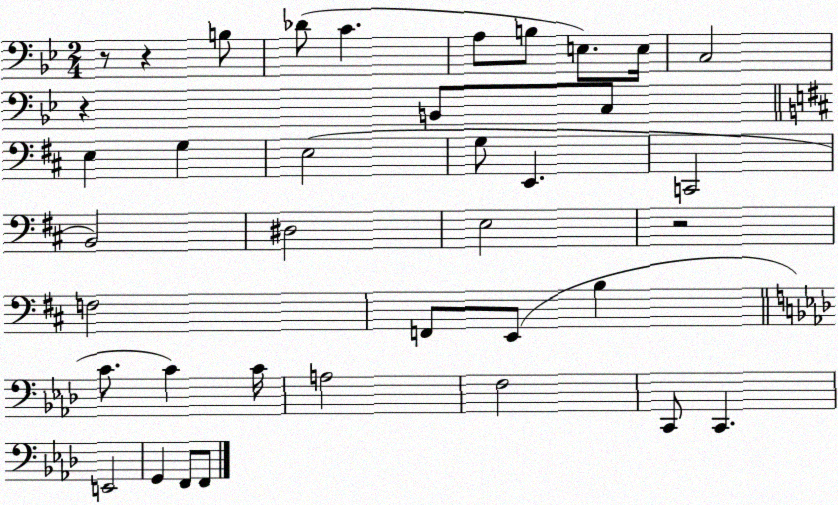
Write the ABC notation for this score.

X:1
T:
M:2/4
L:1/8
K:Bb clef=bass
z z2 =B, | (_D C3 | A, =B, =E,3/2) =E,/2 | C,4 |
z2 =B,, C, ||
K:D clef=bass
E,2 G,2 | (E,4 | G, E,,3 | =C,,4 |
B,,4) | ^D,4 | E,4 | z4 |
=F,4 | =F,, (E,, B,2 ||
K:Fm clef=bass
C3/2 C2) C/2 | =A,4 | F,4 | C,, C,,3 |
=E,,4 | G,,2 F,, F,, |]